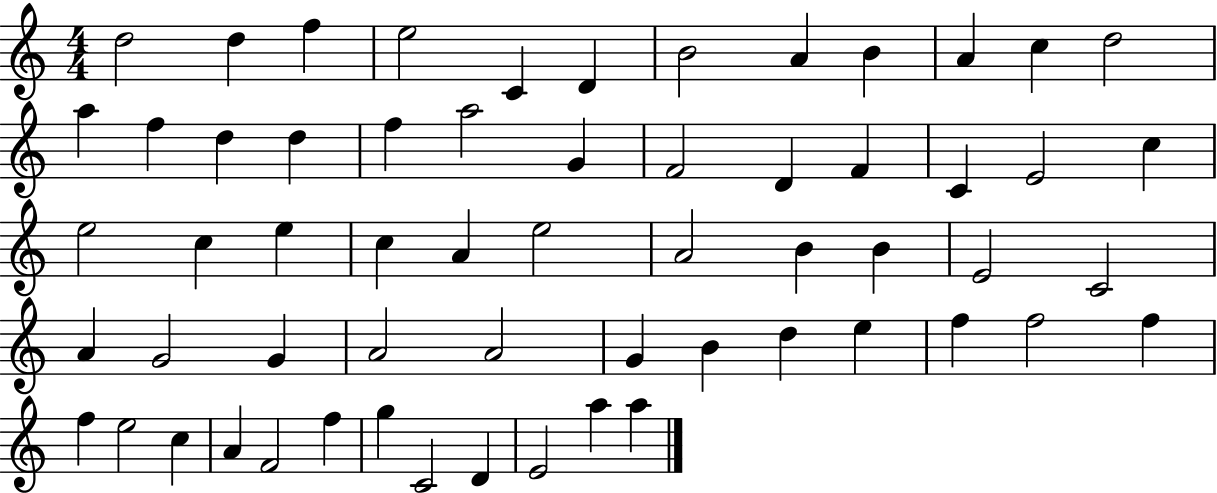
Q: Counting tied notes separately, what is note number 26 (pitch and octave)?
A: E5